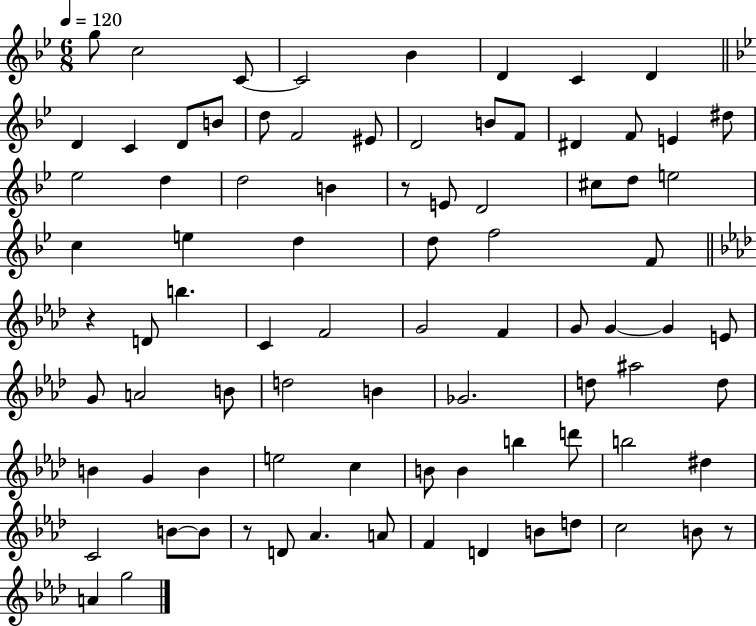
{
  \clef treble
  \numericTimeSignature
  \time 6/8
  \key bes \major
  \tempo 4 = 120
  g''8 c''2 c'8~ | c'2 bes'4 | d'4 c'4 d'4 | \bar "||" \break \key g \minor d'4 c'4 d'8 b'8 | d''8 f'2 eis'8 | d'2 b'8 f'8 | dis'4 f'8 e'4 dis''8 | \break ees''2 d''4 | d''2 b'4 | r8 e'8 d'2 | cis''8 d''8 e''2 | \break c''4 e''4 d''4 | d''8 f''2 f'8 | \bar "||" \break \key aes \major r4 d'8 b''4. | c'4 f'2 | g'2 f'4 | g'8 g'4~ g'4 e'8 | \break g'8 a'2 b'8 | d''2 b'4 | ges'2. | d''8 ais''2 d''8 | \break b'4 g'4 b'4 | e''2 c''4 | b'8 b'4 b''4 d'''8 | b''2 dis''4 | \break c'2 b'8~ b'8 | r8 d'8 aes'4. a'8 | f'4 d'4 b'8 d''8 | c''2 b'8 r8 | \break a'4 g''2 | \bar "|."
}